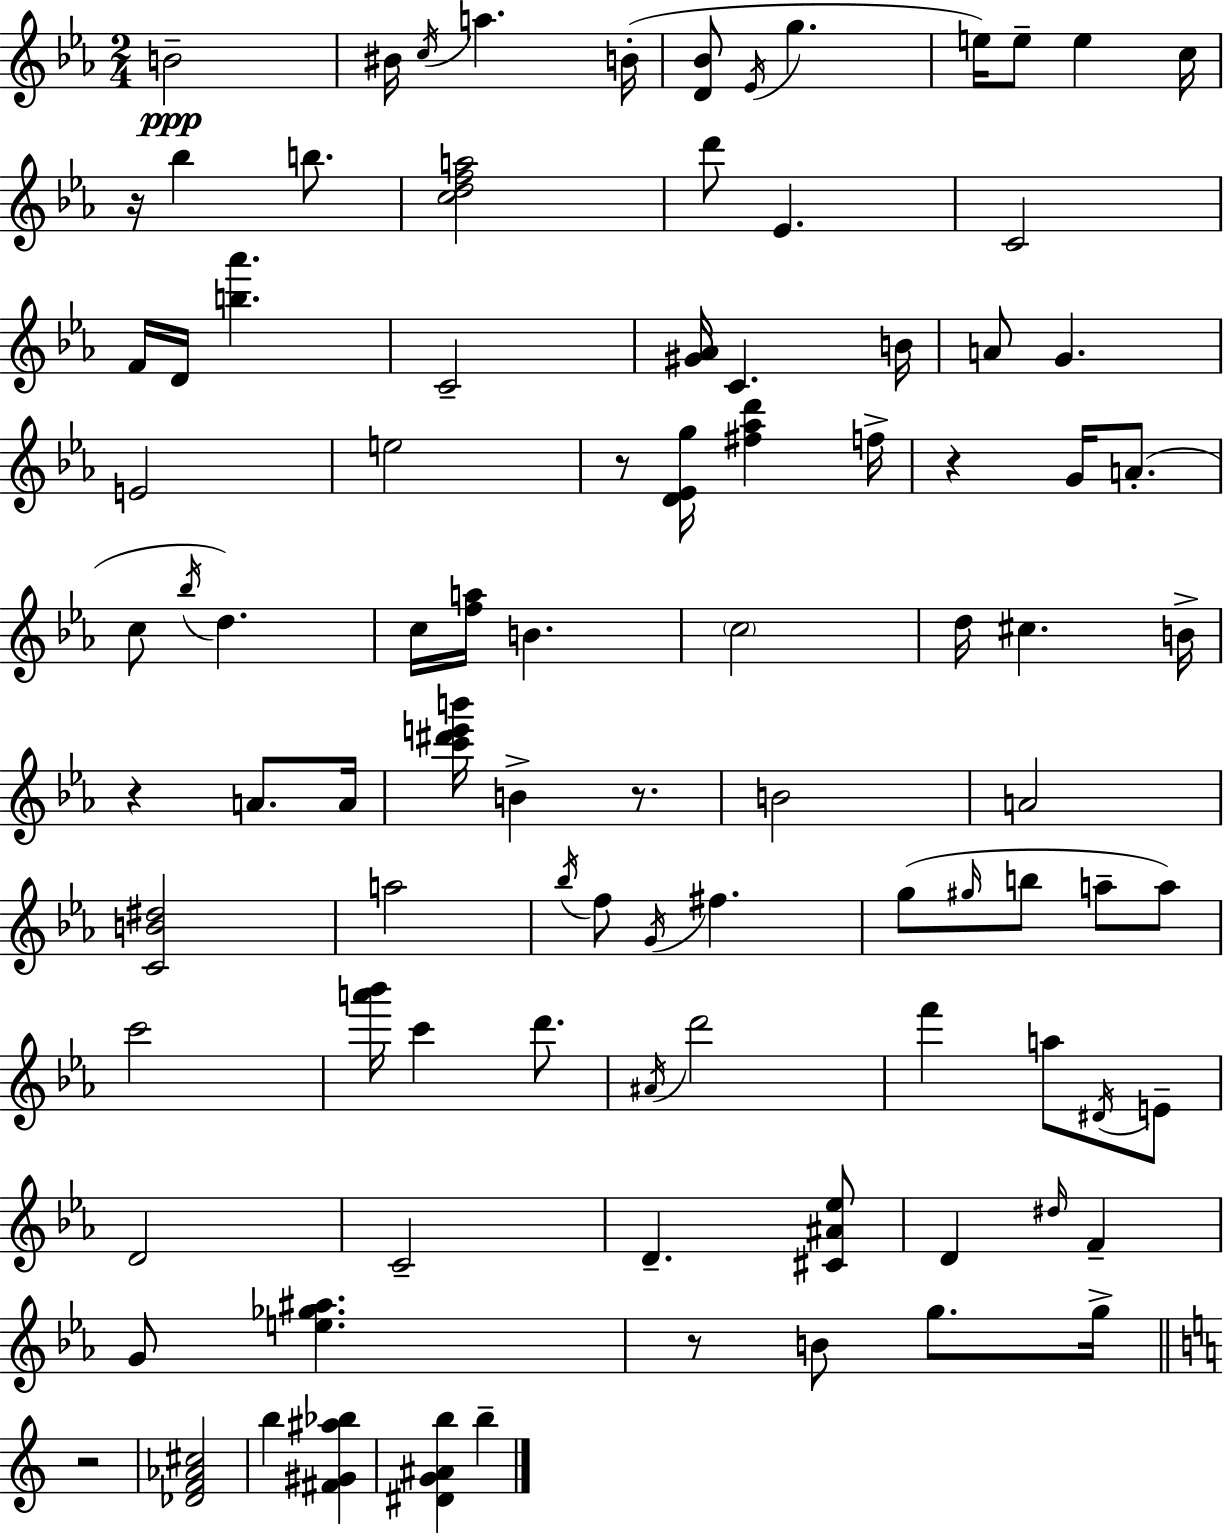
{
  \clef treble
  \numericTimeSignature
  \time 2/4
  \key c \minor
  b'2--\ppp | bis'16 \acciaccatura { c''16 } a''4. b'16-.( | <d' bes'>8 \acciaccatura { ees'16 } g''4. | e''16) e''8-- e''4 c''16 | \break r16 bes''4 b''8. | <c'' d'' f'' a''>2 | d'''8 ees'4. | c'2 | \break f'16 d'16 <b'' aes'''>4. | c'2-- | <gis' aes'>16 c'4. b'16 | a'8 g'4. | \break e'2 | e''2 | r8 <d' ees' g''>16 <fis'' aes'' d'''>4 f''16-> | r4 g'16 a'8.-.( | \break c''8 \acciaccatura { bes''16 } d''4.) | c''16 <f'' a''>16 b'4. | \parenthesize c''2 | d''16 cis''4. b'16-> | \break r4 a'8. a'16 | <c''' dis''' e''' b'''>16 b'4-> r8. | b'2 | a'2 | \break <c' b' dis''>2 | a''2 | \acciaccatura { bes''16 } f''8 \acciaccatura { g'16 } fis''4. | g''8( \grace { gis''16 } b''8 a''8-- a''8) | \break c'''2 | <a''' bes'''>16 c'''4 d'''8. | \acciaccatura { ais'16 } d'''2 | f'''4 a''8 \acciaccatura { dis'16 } e'8-- | \break d'2 | c'2-- | d'4.-- <cis' ais' ees''>8 | d'4 \grace { dis''16 } f'4-- | \break g'8 <e'' ges'' ais''>4. | r8 b'8 g''8. g''16-> | \bar "||" \break \key a \minor r2 | <des' f' aes' cis''>2 | b''4 <fis' gis' ais'' bes''>4 | <dis' g' ais' b''>4 b''4-- | \break \bar "|."
}